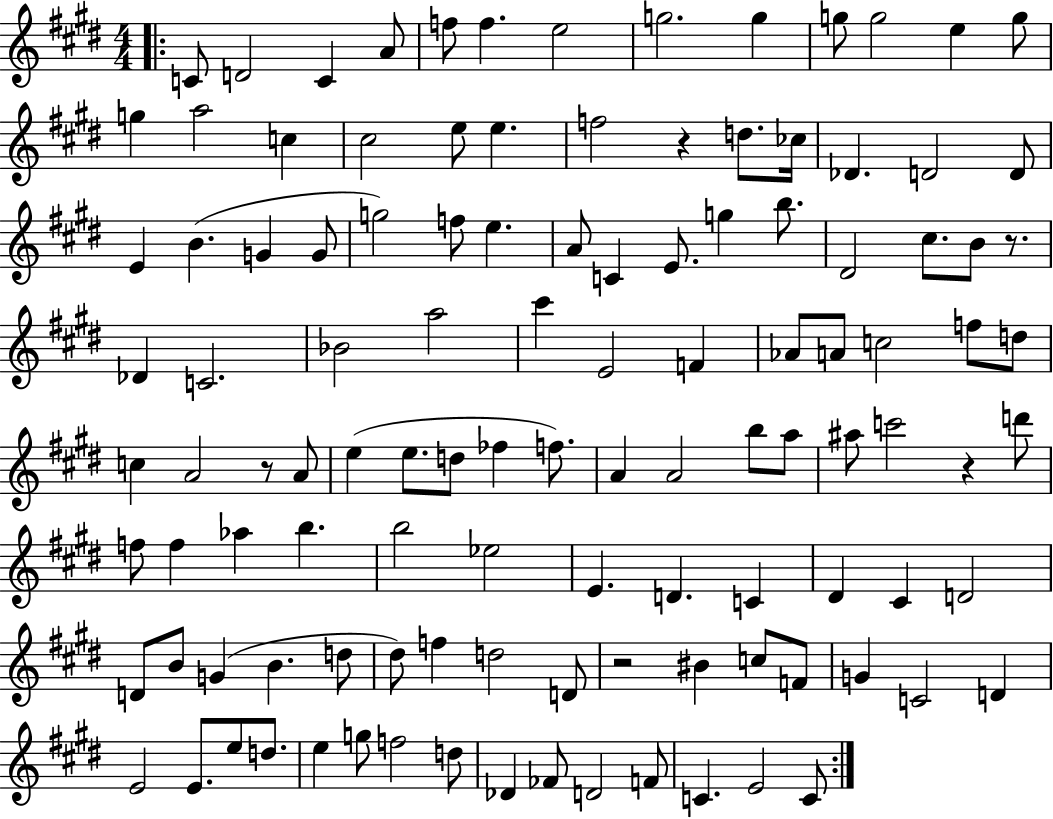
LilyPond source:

{
  \clef treble
  \numericTimeSignature
  \time 4/4
  \key e \major
  \repeat volta 2 { \bar ".|:" c'8 d'2 c'4 a'8 | f''8 f''4. e''2 | g''2. g''4 | g''8 g''2 e''4 g''8 | \break g''4 a''2 c''4 | cis''2 e''8 e''4. | f''2 r4 d''8. ces''16 | des'4. d'2 d'8 | \break e'4 b'4.( g'4 g'8 | g''2) f''8 e''4. | a'8 c'4 e'8. g''4 b''8. | dis'2 cis''8. b'8 r8. | \break des'4 c'2. | bes'2 a''2 | cis'''4 e'2 f'4 | aes'8 a'8 c''2 f''8 d''8 | \break c''4 a'2 r8 a'8 | e''4( e''8. d''8 fes''4 f''8.) | a'4 a'2 b''8 a''8 | ais''8 c'''2 r4 d'''8 | \break f''8 f''4 aes''4 b''4. | b''2 ees''2 | e'4. d'4. c'4 | dis'4 cis'4 d'2 | \break d'8 b'8 g'4( b'4. d''8 | dis''8) f''4 d''2 d'8 | r2 bis'4 c''8 f'8 | g'4 c'2 d'4 | \break e'2 e'8. e''8 d''8. | e''4 g''8 f''2 d''8 | des'4 fes'8 d'2 f'8 | c'4. e'2 c'8 | \break }
}